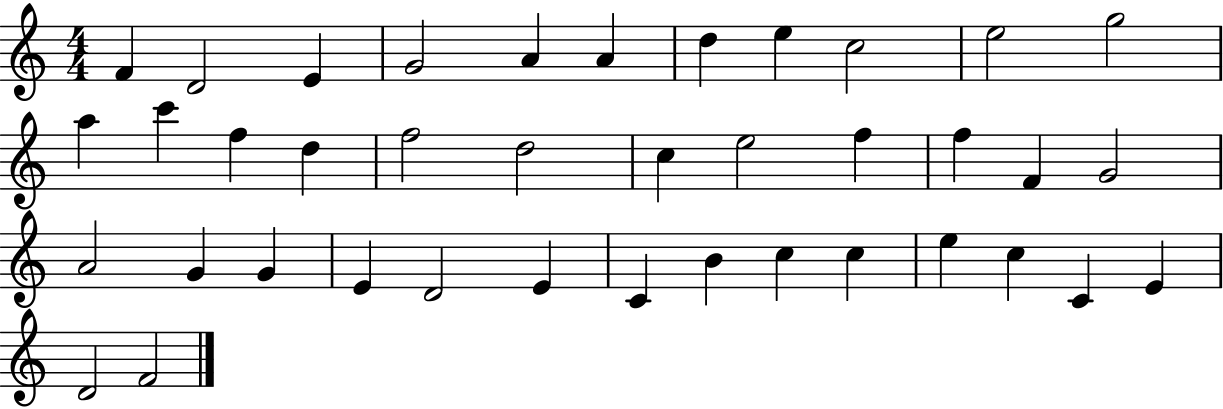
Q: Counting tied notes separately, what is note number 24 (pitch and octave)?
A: A4